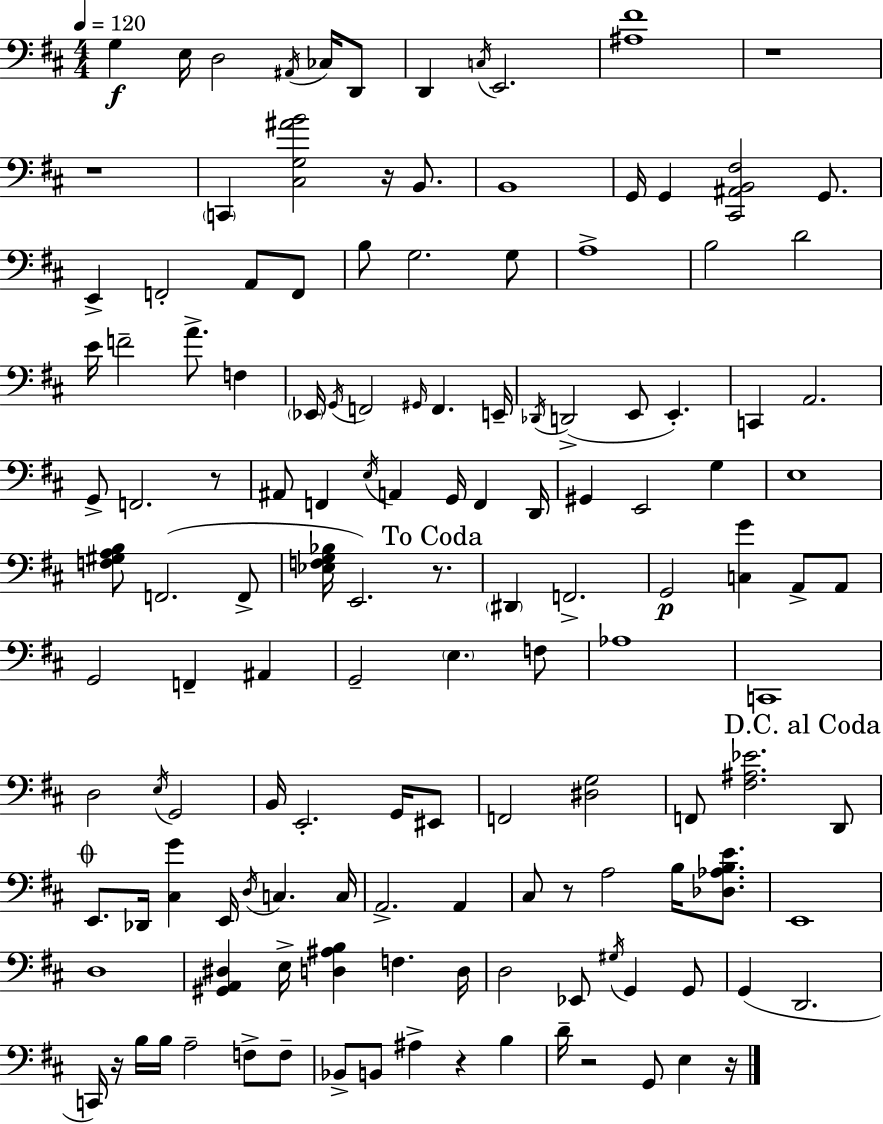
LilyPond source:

{
  \clef bass
  \numericTimeSignature
  \time 4/4
  \key d \major
  \tempo 4 = 120
  g4\f e16 d2 \acciaccatura { ais,16 } ces16 d,8 | d,4 \acciaccatura { c16 } e,2. | <ais fis'>1 | r1 | \break r1 | \parenthesize c,4 <cis g ais' b'>2 r16 b,8. | b,1 | g,16 g,4 <cis, ais, b, fis>2 g,8. | \break e,4-> f,2-. a,8 f,8 | b8 g2. g8 | a1-> | b2 d'2 | \break e'16 f'2-- a'8.-> f4 | \parenthesize ees,16 \acciaccatura { g,16 } f,2 \grace { gis,16 } f,4. e,16-- | \acciaccatura { des,16 } d,2->( e,8 e,4.-.) | c,4 a,2. | \break g,8-> f,2. r8 | ais,8 f,4 \acciaccatura { e16 } a,4 g,16 f,4 d,16 | gis,4 e,2 g4 | e1 | \break <f gis a b>8 f,2.( f,8-> | <ees f g bes>16 e,2.) r8. | \once \override Score.RehearsalMark.break-visibility = #begin-of-line-invisible \once \override Score.RehearsalMark.self-alignment-X = #RIGHT \mark "To Coda" \parenthesize dis,4 f,2.-> | g,2\p <c g'>4 a,8-> a,8 | \break g,2 f,4-- ais,4 | g,2-- \parenthesize e4. f8 | aes1 | c,1 | \break d2 \acciaccatura { e16 } g,2 | b,16 e,2.-. g,16 eis,8 | f,2 <dis g>2 | f,8 <fis ais ees'>2. d,8 | \break \once \override Score.RehearsalMark.break-visibility = #begin-of-line-invisible \once \override Score.RehearsalMark.self-alignment-X = #RIGHT \mark "D.C. al Coda" <>^\markup { \musicglyph "scripts.coda" } e,8. des,16 <cis g'>4 e,16 \acciaccatura { d16 } c4. c16 | a,2.-> a,4 | cis8 r8 a2 b16 <des aes b e'>8. | e,1 | \break d1 | <gis, a, dis>4 e16-> <d ais b>4 f4. d16 | d2 ees,8 \acciaccatura { gis16 } g,4 g,8 | g,4( d,2. | \break c,16) r16 b16 b16 a2-- f8-> f8-- | bes,8-> b,8 ais4-> r4 b4 | d'16-- r2 g,8 e4 r16 | \bar "|."
}